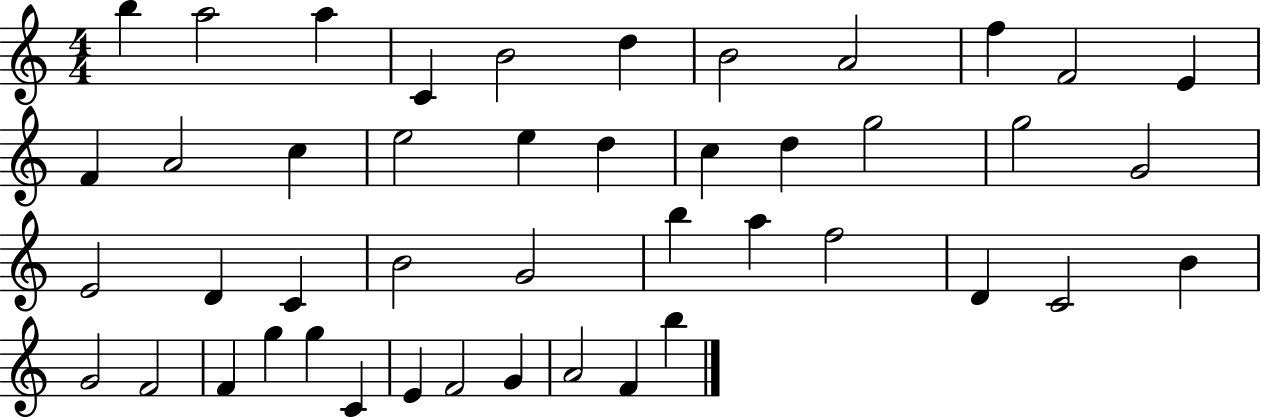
B5/q A5/h A5/q C4/q B4/h D5/q B4/h A4/h F5/q F4/h E4/q F4/q A4/h C5/q E5/h E5/q D5/q C5/q D5/q G5/h G5/h G4/h E4/h D4/q C4/q B4/h G4/h B5/q A5/q F5/h D4/q C4/h B4/q G4/h F4/h F4/q G5/q G5/q C4/q E4/q F4/h G4/q A4/h F4/q B5/q